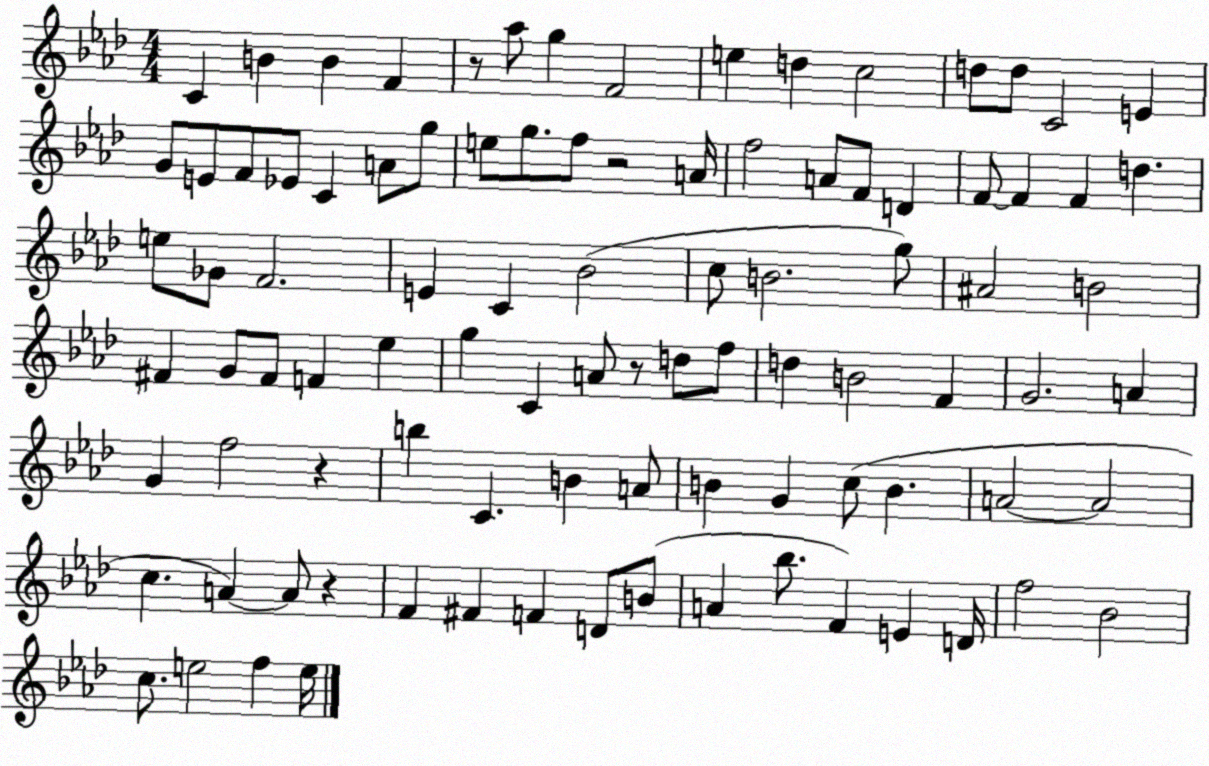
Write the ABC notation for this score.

X:1
T:
M:4/4
L:1/8
K:Ab
C2 =B2 =B2 F2 | z a g2 F4 | =e2 =d2 c4 | =d =d C4 =E2 |
G =E F _E C2 =A g | =e g3/2 f z4 =A/2 | f4 =A F =D2 | F- F2 F2 =d3 |
=e _G F6 | =E2 C2 (B4 | c =B6 g) | ^A4 =B4 |
^F2 G ^F =F2 e2 | g2 C2 =A z =d f | =d2 =B4 F2 | G6 =A2 |
G2 f4 z2 | =b2 C3 =B2 =A | =B2 G2 (c =B3 | =A4- =A4 |
c3 =A2-) =A z2 | F2 ^F2 =F2 =D (=B | =A2 b3/2 F2) =E2 =D/2 | f4 B4 |
c3/2 =e4 f2 =e/2 |]